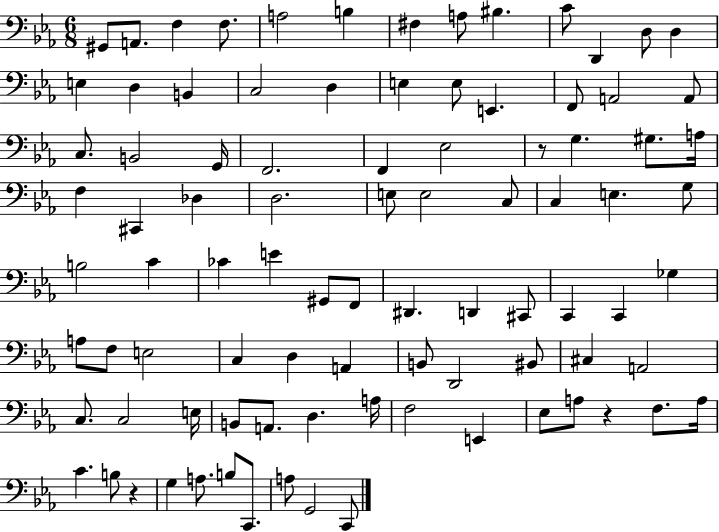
G#2/e A2/e. F3/q F3/e. A3/h B3/q F#3/q A3/e B#3/q. C4/e D2/q D3/e D3/q E3/q D3/q B2/q C3/h D3/q E3/q E3/e E2/q. F2/e A2/h A2/e C3/e. B2/h G2/s F2/h. F2/q Eb3/h R/e G3/q. G#3/e. A3/s F3/q C#2/q Db3/q D3/h. E3/e E3/h C3/e C3/q E3/q. G3/e B3/h C4/q Cb4/q E4/q G#2/e F2/e D#2/q. D2/q C#2/e C2/q C2/q Gb3/q A3/e F3/e E3/h C3/q D3/q A2/q B2/e D2/h B#2/e C#3/q A2/h C3/e. C3/h E3/s B2/e A2/e. D3/q. A3/s F3/h E2/q Eb3/e A3/e R/q F3/e. A3/s C4/q. B3/e R/q G3/q A3/e. B3/e C2/e. A3/e G2/h C2/e